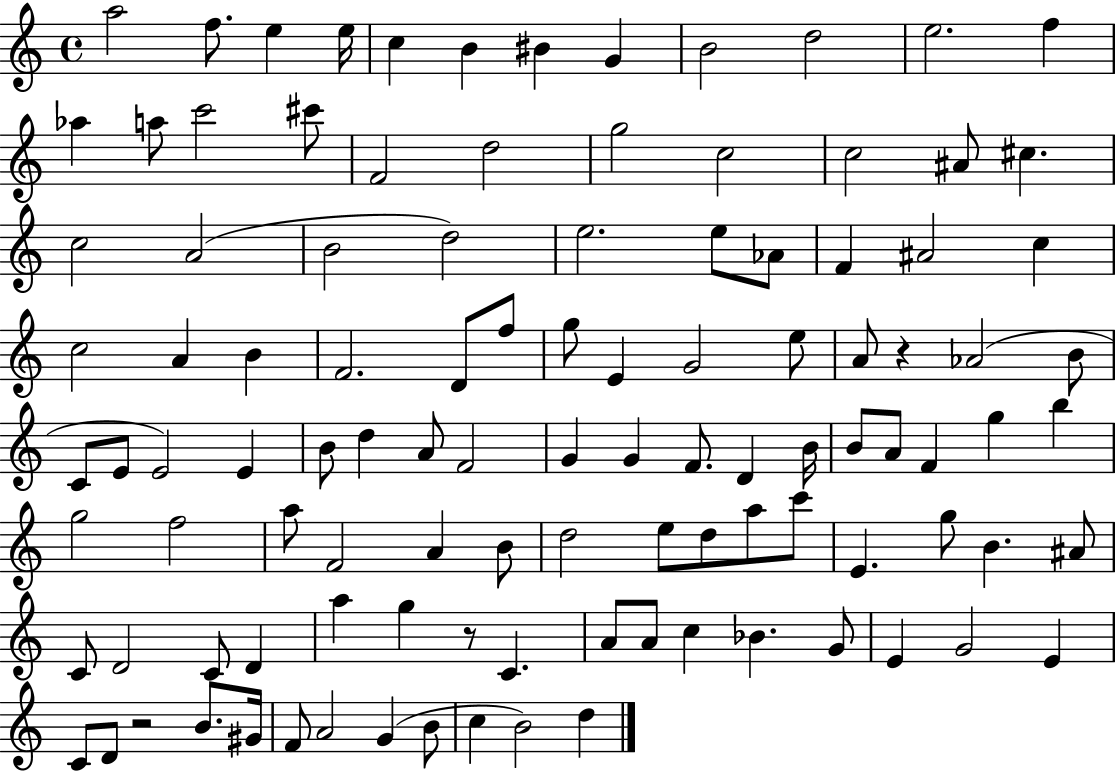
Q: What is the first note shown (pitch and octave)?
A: A5